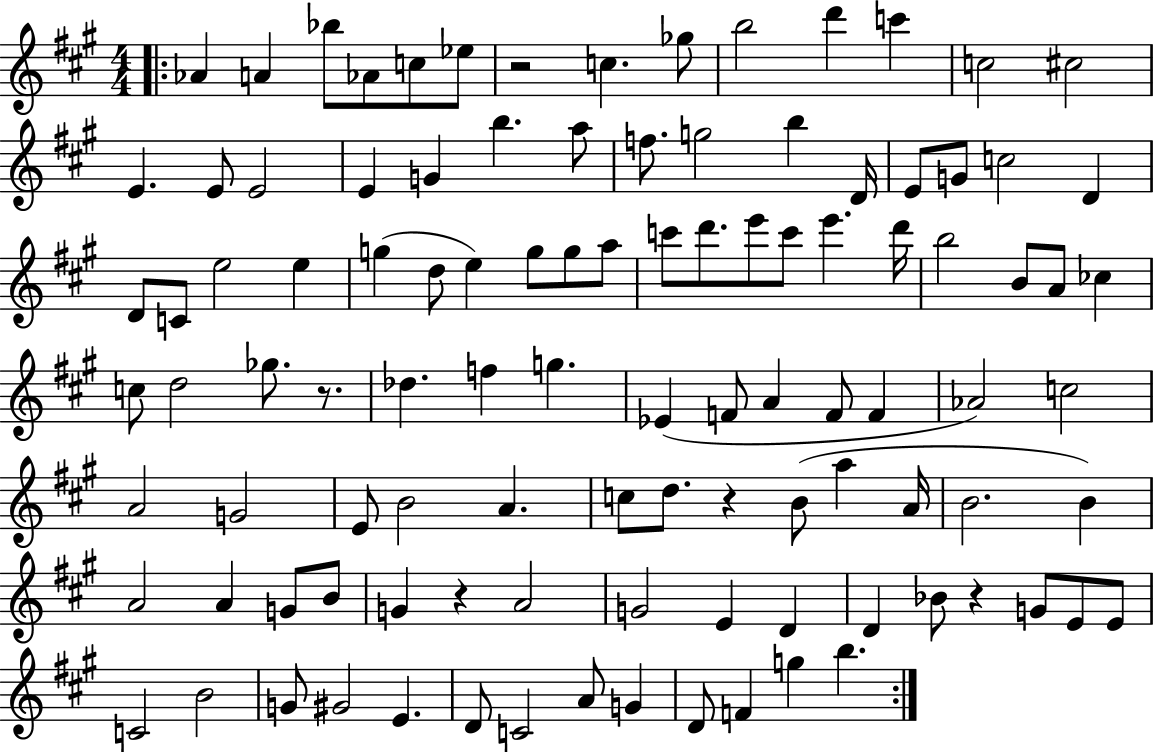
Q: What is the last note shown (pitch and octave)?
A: B5